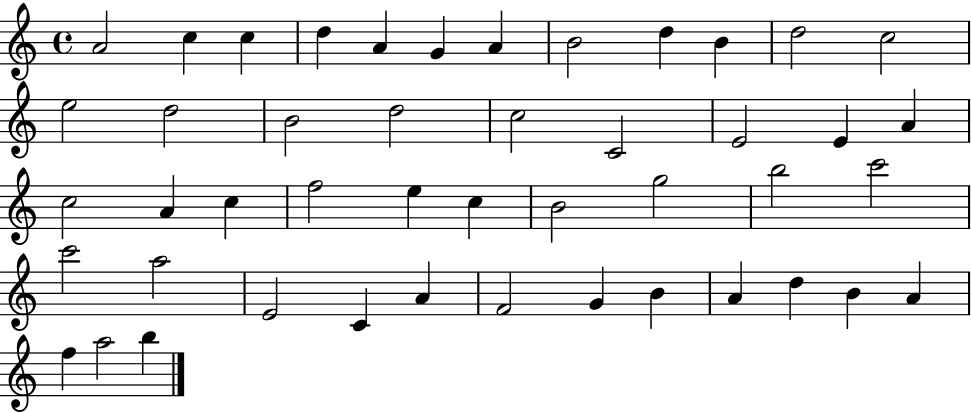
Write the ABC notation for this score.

X:1
T:
M:C
L:1/8
K:C
A4 c2 c2 | d2 A2 G2 A2 | B4 d2 B2 | d4 c4 |
e4 d4 | B4 d4 | c4 C4 | E4 E2 A2 |
c4 A2 c2 | f4 e2 c2 | B4 g4 | b4 c'4 |
c'4 a4 | E4 C2 A2 | F4 G2 B2 | A2 d2 B2 A2 |
f2 a4 b2 |]